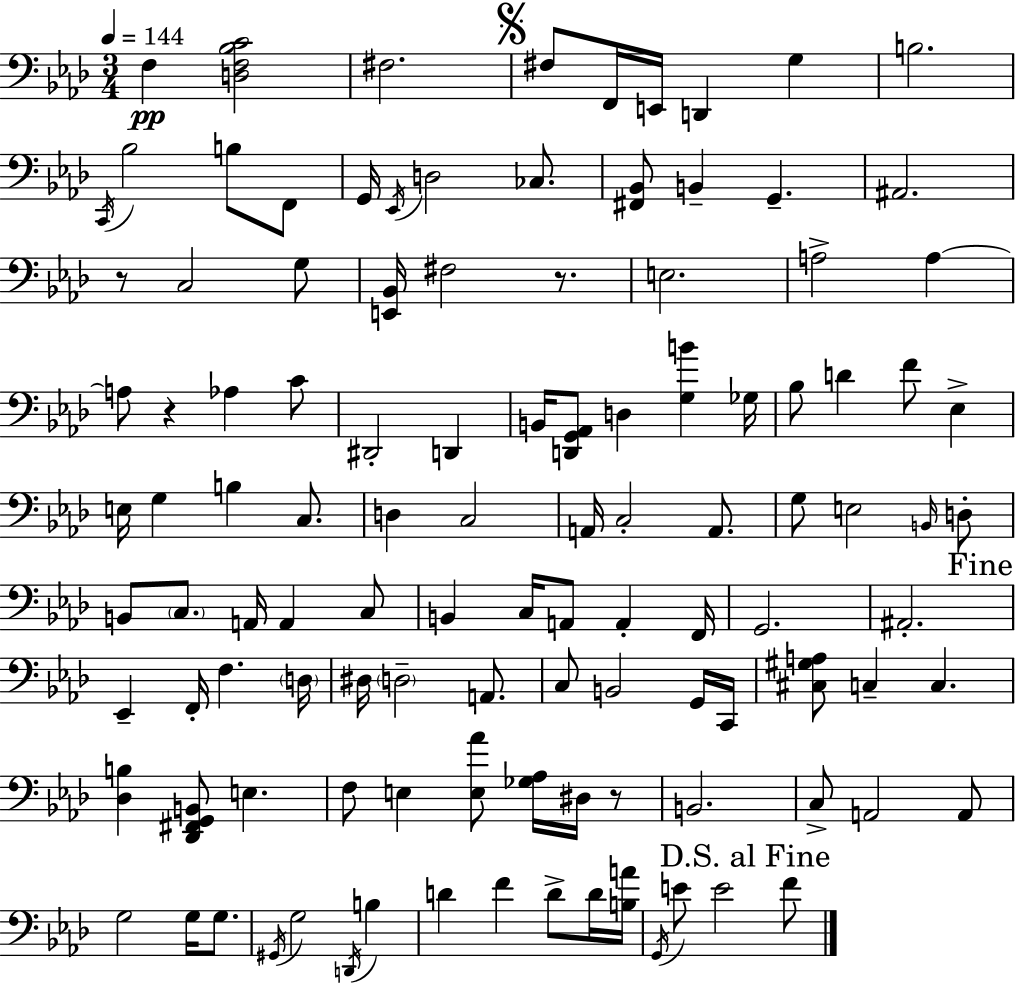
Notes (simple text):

F3/q [D3,F3,Bb3,C4]/h F#3/h. F#3/e F2/s E2/s D2/q G3/q B3/h. {C2/s} Bb3/h B3/e F2/e G2/s {Eb2/s} D3/h Cb3/e. [F#2,Bb2]/e B2/q G2/q. A#2/h. R/e C3/h G3/e [E2,Bb2]/s F#3/h R/e. E3/h. A3/h A3/q A3/e R/q Ab3/q C4/e D#2/h D2/q B2/s [D2,G2,Ab2]/e D3/q [G3,B4]/q Gb3/s Bb3/e D4/q F4/e Eb3/q E3/s G3/q B3/q C3/e. D3/q C3/h A2/s C3/h A2/e. G3/e E3/h {B2/s} D3/e B2/e C3/e. A2/s A2/q C3/e B2/q C3/s A2/e A2/q F2/s G2/h. A#2/h. Eb2/q F2/s F3/q. D3/s D#3/s D3/h A2/e. C3/e B2/h G2/s C2/s [C#3,G#3,A3]/e C3/q C3/q. [Db3,B3]/q [Db2,F#2,G2,B2]/e E3/q. F3/e E3/q [E3,Ab4]/e [Gb3,Ab3]/s D#3/s R/e B2/h. C3/e A2/h A2/e G3/h G3/s G3/e. {G#2/s} G3/h {D2/s} B3/q D4/q F4/q D4/e D4/s [B3,A4]/s {G2/s} E4/e E4/h F4/e